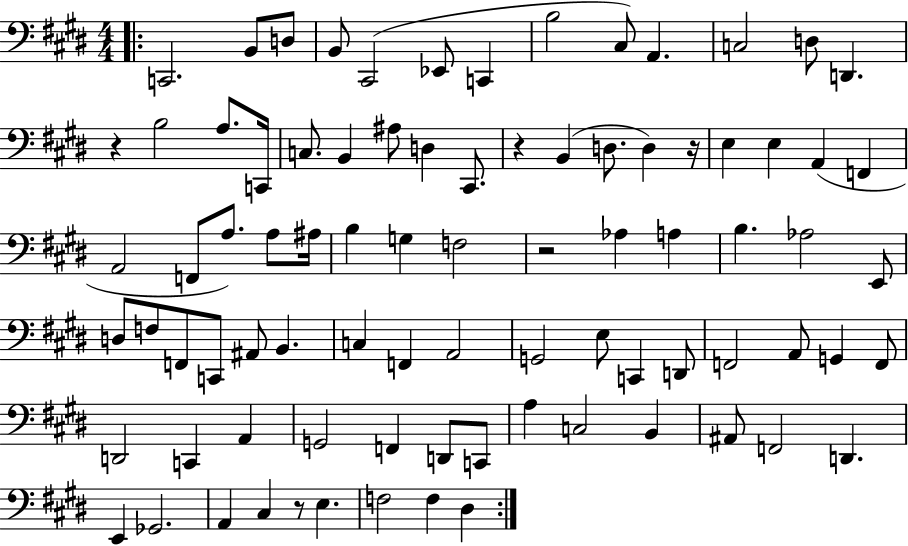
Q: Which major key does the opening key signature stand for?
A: E major